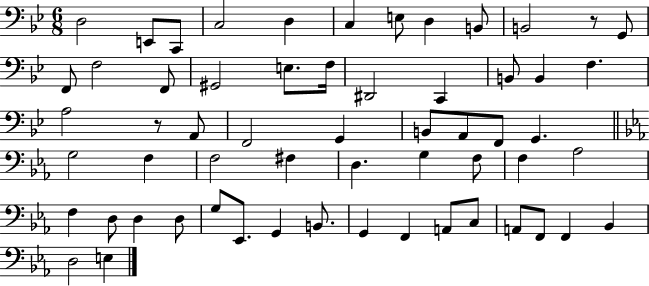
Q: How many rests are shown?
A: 2